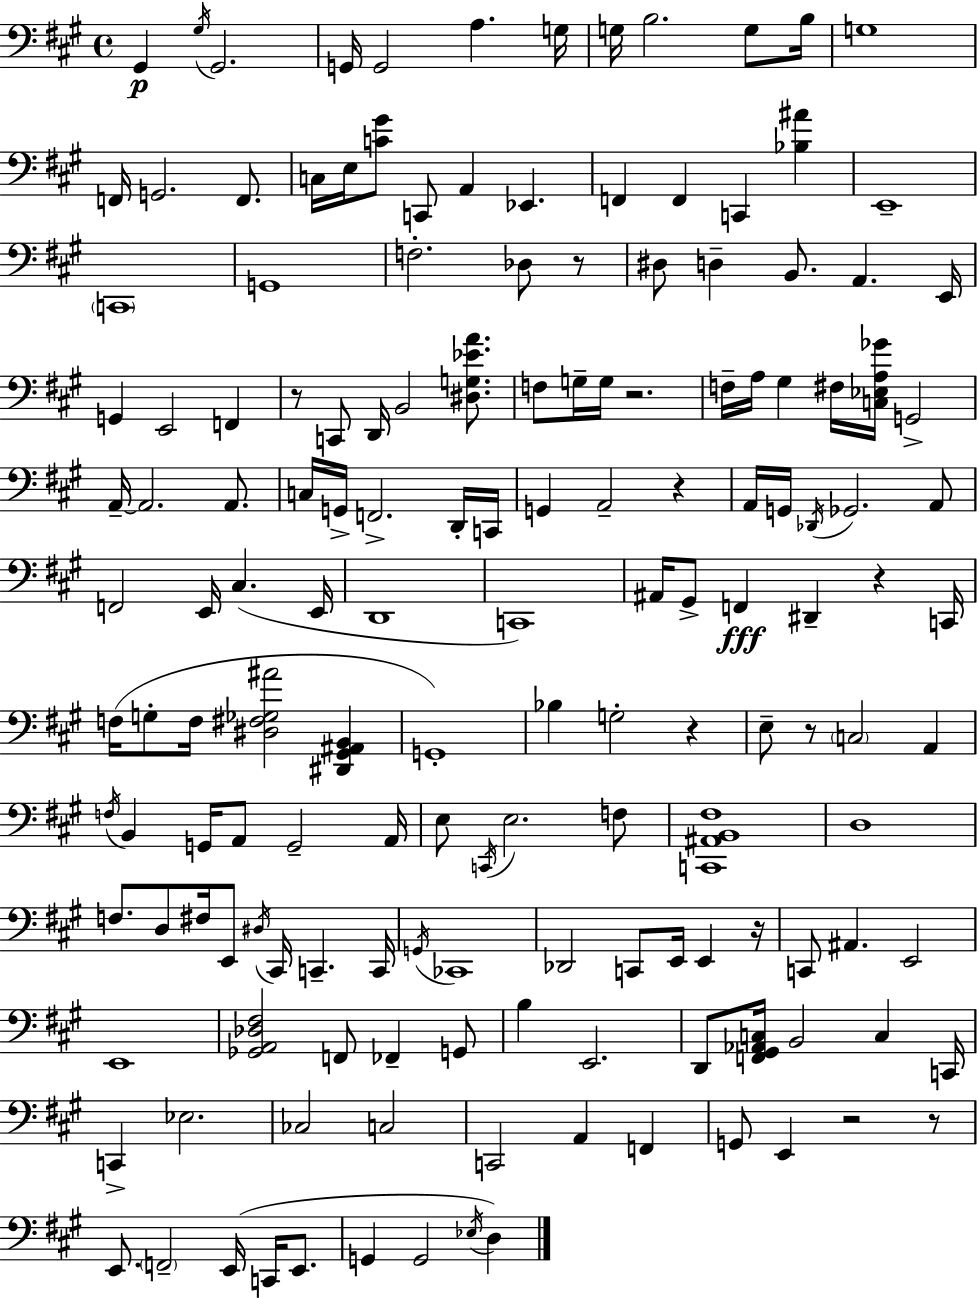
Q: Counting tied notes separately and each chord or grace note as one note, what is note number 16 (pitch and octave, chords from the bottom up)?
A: C3